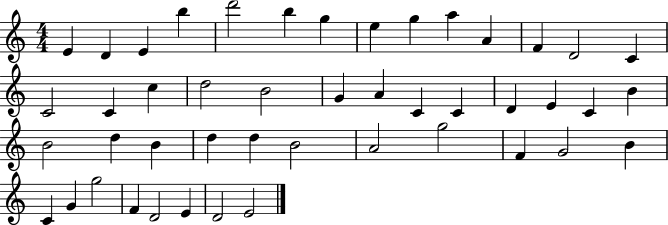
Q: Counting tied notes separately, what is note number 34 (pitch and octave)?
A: A4